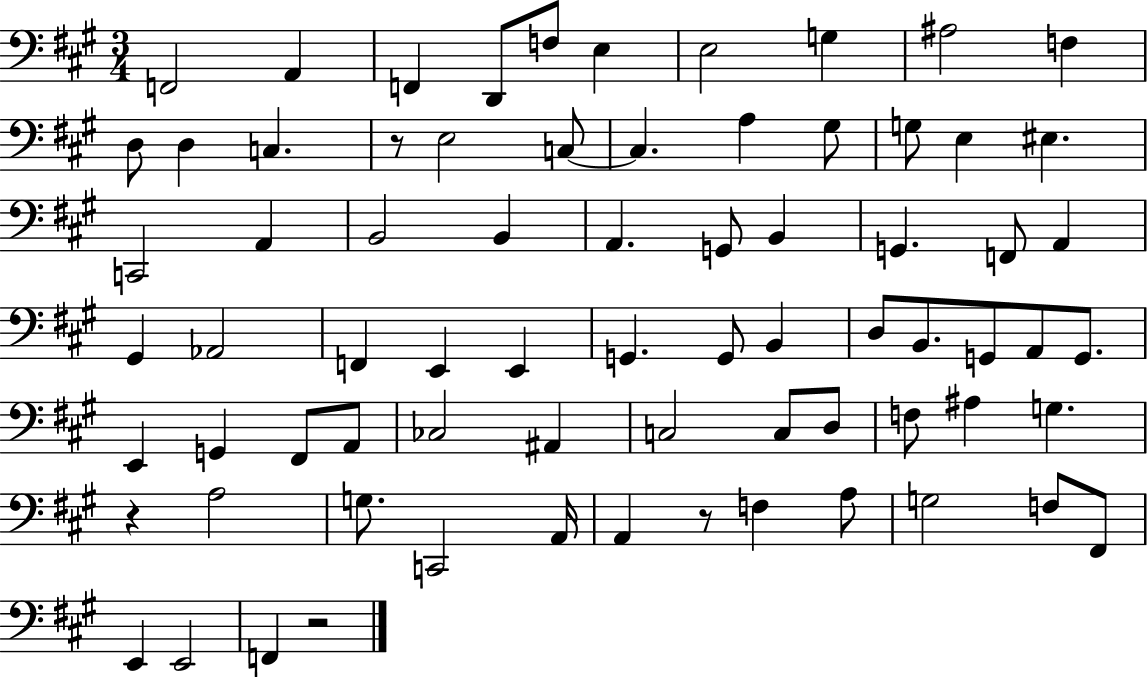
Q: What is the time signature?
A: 3/4